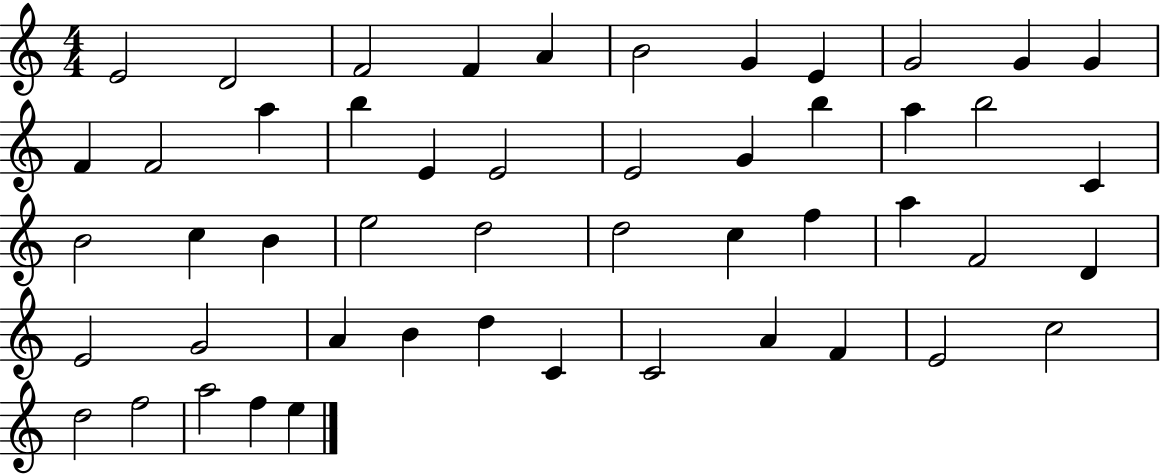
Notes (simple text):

E4/h D4/h F4/h F4/q A4/q B4/h G4/q E4/q G4/h G4/q G4/q F4/q F4/h A5/q B5/q E4/q E4/h E4/h G4/q B5/q A5/q B5/h C4/q B4/h C5/q B4/q E5/h D5/h D5/h C5/q F5/q A5/q F4/h D4/q E4/h G4/h A4/q B4/q D5/q C4/q C4/h A4/q F4/q E4/h C5/h D5/h F5/h A5/h F5/q E5/q